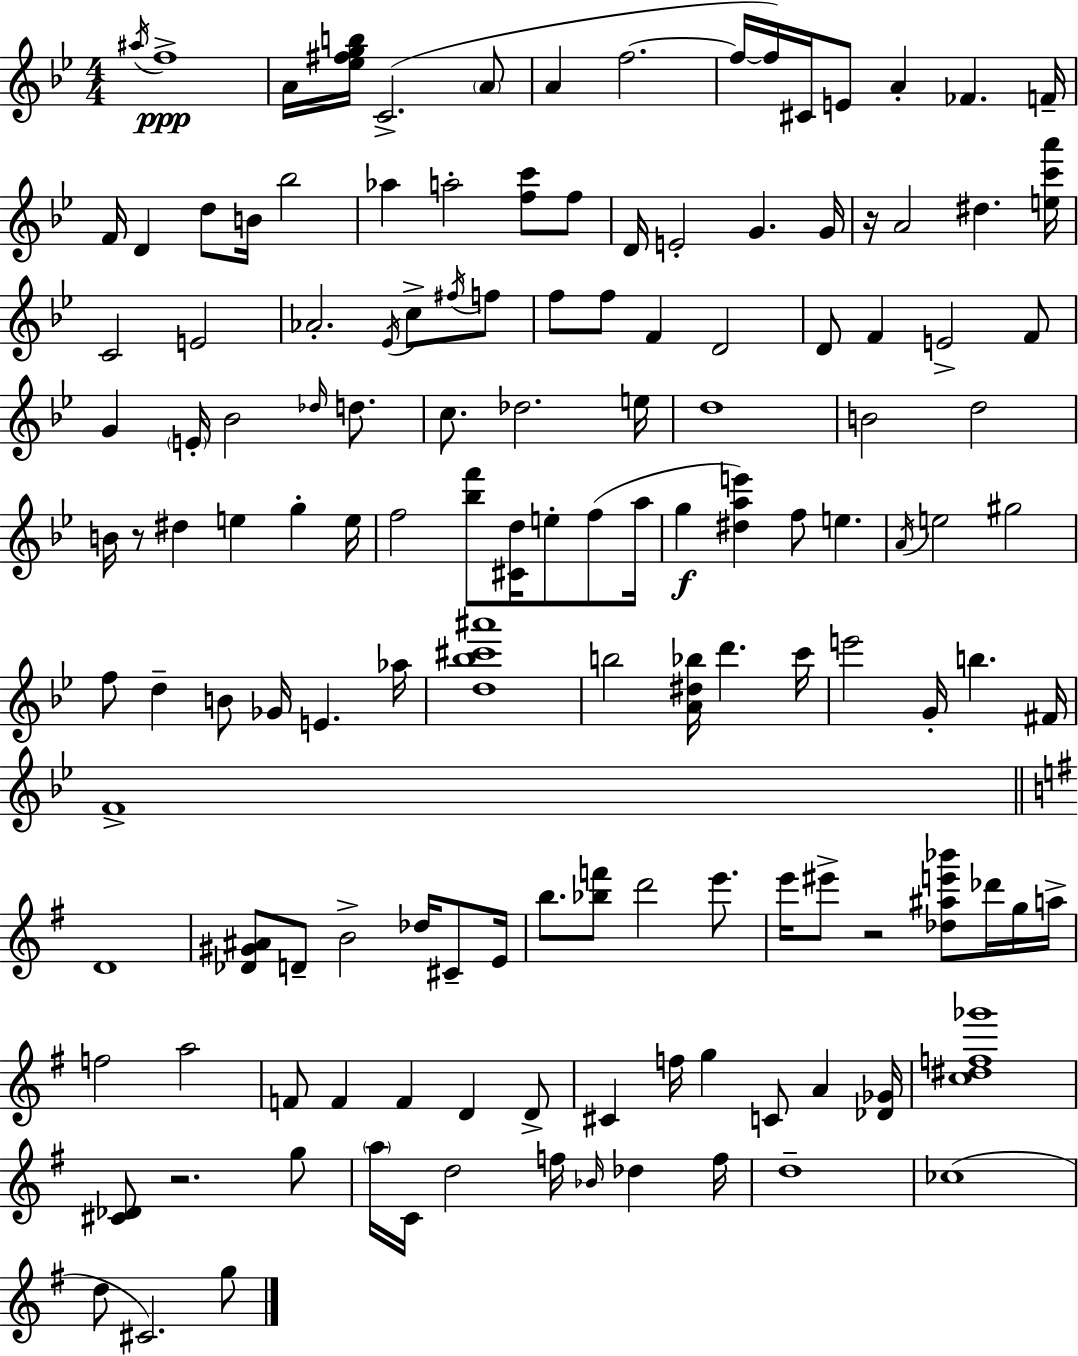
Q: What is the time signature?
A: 4/4